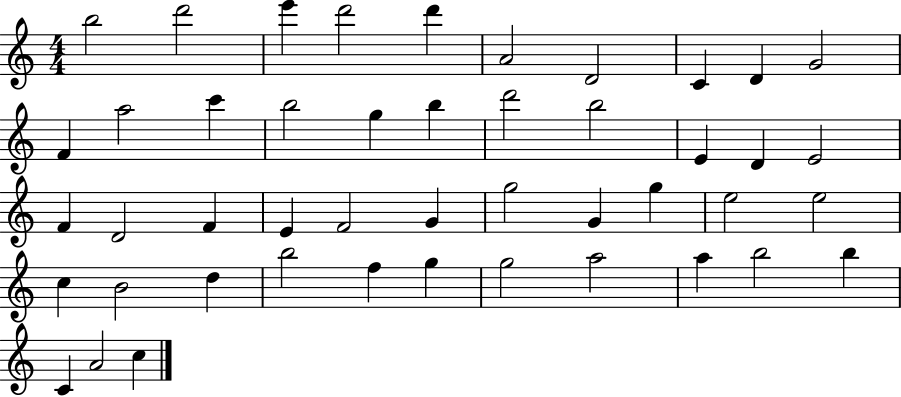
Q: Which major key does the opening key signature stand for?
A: C major